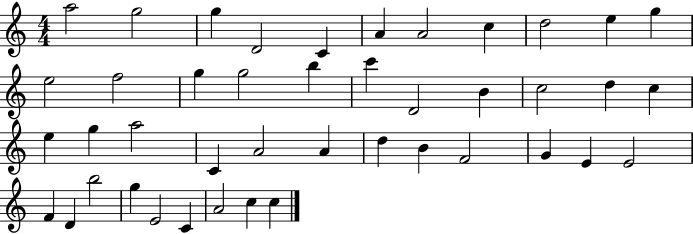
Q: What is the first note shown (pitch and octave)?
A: A5